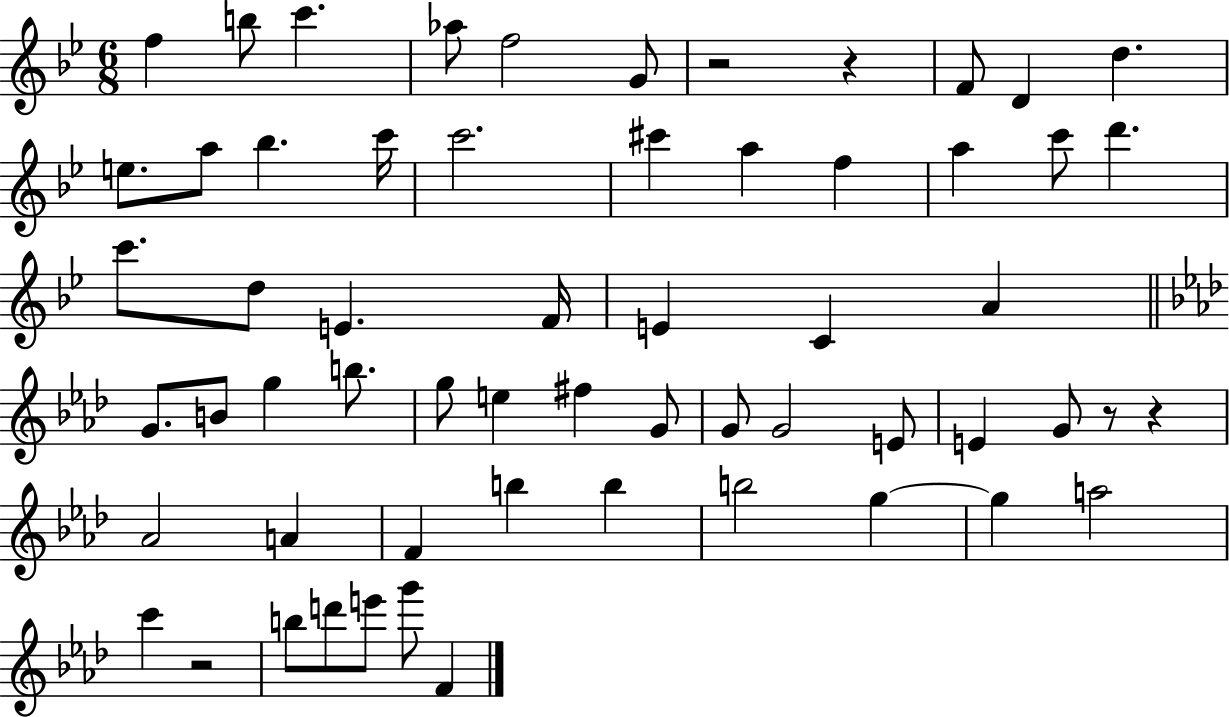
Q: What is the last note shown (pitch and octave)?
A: F4